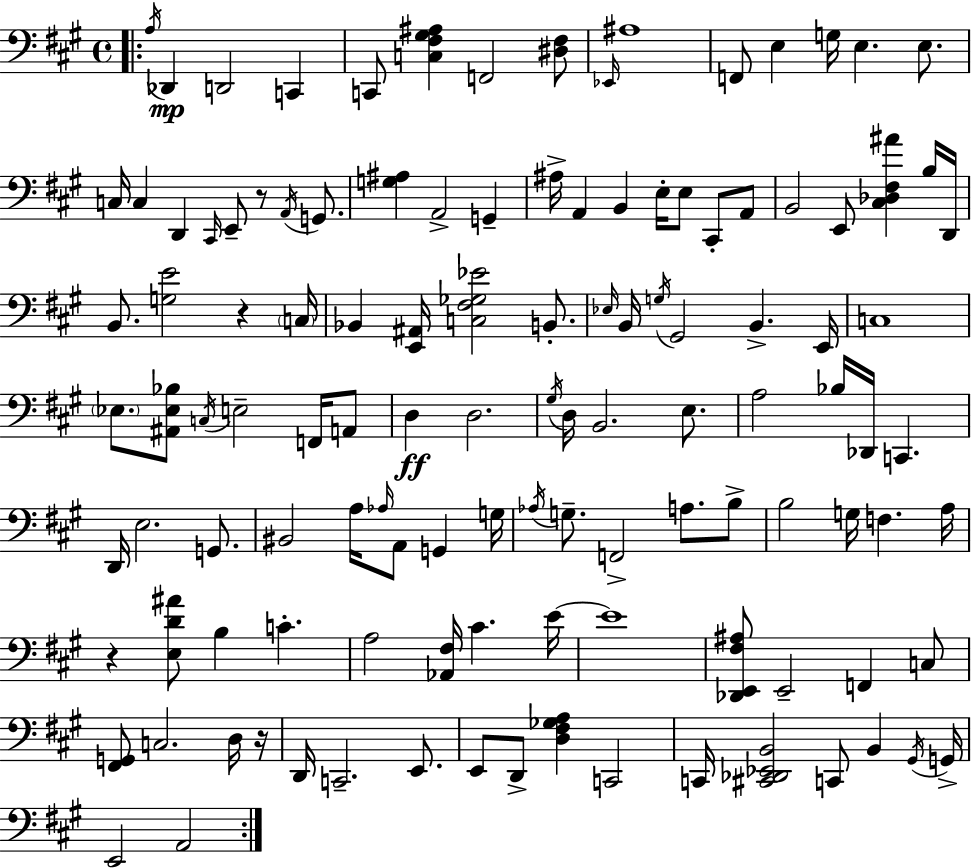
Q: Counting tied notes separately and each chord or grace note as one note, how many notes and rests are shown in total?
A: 119